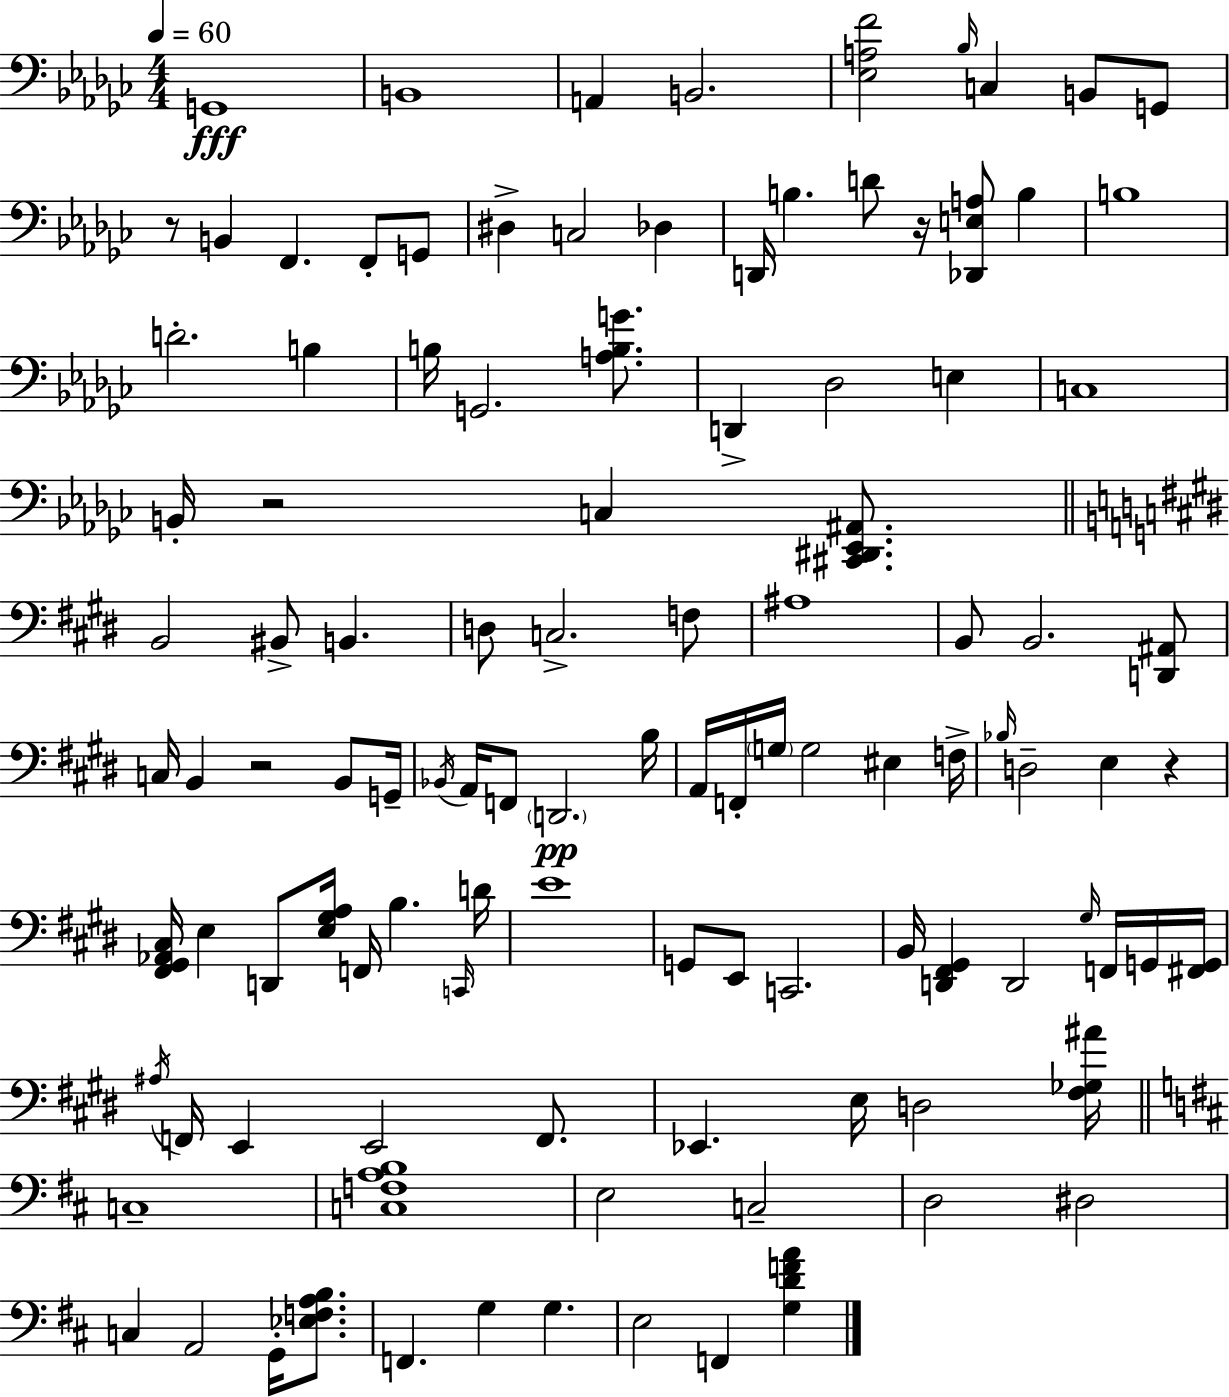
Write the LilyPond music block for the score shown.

{
  \clef bass
  \numericTimeSignature
  \time 4/4
  \key ees \minor
  \tempo 4 = 60
  g,1\fff | b,1 | a,4 b,2. | <ees a f'>2 \grace { bes16 } c4 b,8 g,8 | \break r8 b,4 f,4. f,8-. g,8 | dis4-> c2 des4 | d,16 b4. d'8 r16 <des, e a>8 b4 | b1 | \break d'2.-. b4 | b16 g,2. <a b g'>8. | d,4-> des2 e4 | c1 | \break b,16-. r2 c4 <cis, dis, ees, ais,>8. | \bar "||" \break \key e \major b,2 bis,8-> b,4. | d8 c2.-> f8 | ais1 | b,8 b,2. <d, ais,>8 | \break c16 b,4 r2 b,8 g,16-- | \acciaccatura { bes,16 } a,16 f,8 \parenthesize d,2.\pp b16 | a,16 f,16-. \parenthesize g16 g2 eis4 f16-> | \grace { bes16 } d2-- e4 r4 | \break <fis, gis, aes, cis>16 e4 d,8 <e gis a>16 f,16 b4. \grace { c,16 } d'16 | e'1 | g,8 e,8 c,2. | b,16 <d, fis, gis,>4 d,2 \grace { gis16 } f,16 g,16 <fis, g,>16 | \break \acciaccatura { ais16 } f,16 e,4 e,2 f,8. | ees,4. e16 d2 <fis ges ais'>16 | \bar "||" \break \key b \minor c1-- | <c f a b>1 | e2 c2-- | d2 dis2 | \break c4 a,2 g,16-. <ees f a b>8. | f,4. g4 g4. | e2 f,4 <g d' f' a'>4 | \bar "|."
}